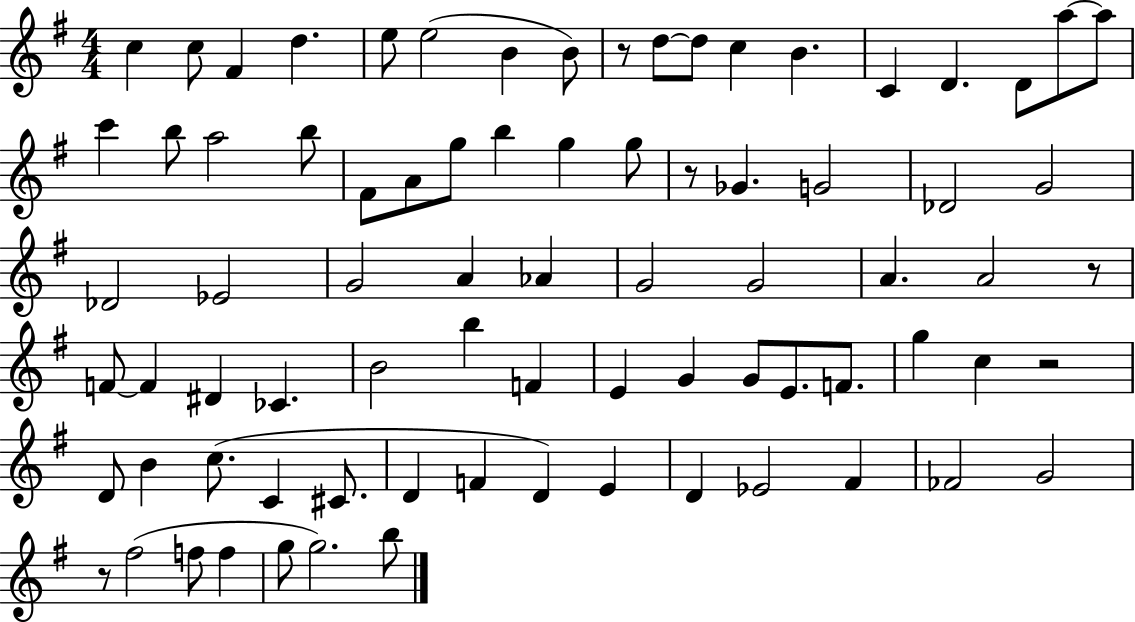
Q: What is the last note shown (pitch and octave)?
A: B5